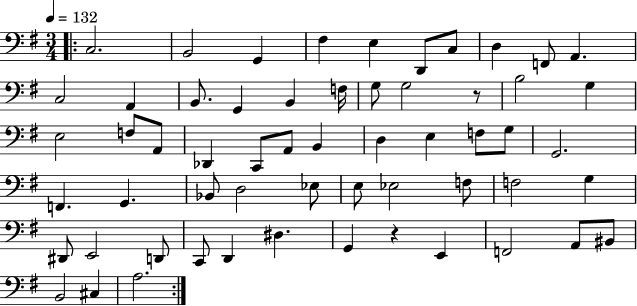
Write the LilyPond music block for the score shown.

{
  \clef bass
  \numericTimeSignature
  \time 3/4
  \key g \major
  \tempo 4 = 132
  \repeat volta 2 { \bar ".|:" c2. | b,2 g,4 | fis4 e4 d,8 c8 | d4 f,8 a,4. | \break c2 a,4 | b,8. g,4 b,4 f16 | g8 g2 r8 | b2 g4 | \break e2 f8 a,8 | des,4 c,8 a,8 b,4 | d4 e4 f8 g8 | g,2. | \break f,4. g,4. | bes,8 d2 ees8 | e8 ees2 f8 | f2 g4 | \break dis,8 e,2 d,8 | c,8 d,4 dis4. | g,4 r4 e,4 | f,2 a,8 bis,8 | \break b,2 cis4 | a2. | }
}